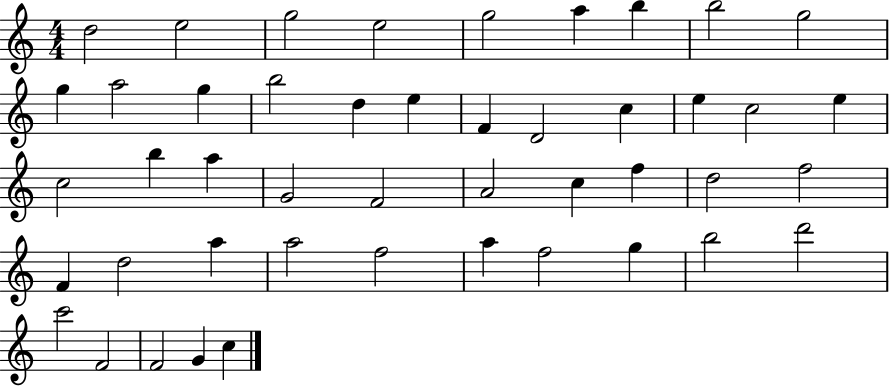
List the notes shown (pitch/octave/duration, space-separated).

D5/h E5/h G5/h E5/h G5/h A5/q B5/q B5/h G5/h G5/q A5/h G5/q B5/h D5/q E5/q F4/q D4/h C5/q E5/q C5/h E5/q C5/h B5/q A5/q G4/h F4/h A4/h C5/q F5/q D5/h F5/h F4/q D5/h A5/q A5/h F5/h A5/q F5/h G5/q B5/h D6/h C6/h F4/h F4/h G4/q C5/q